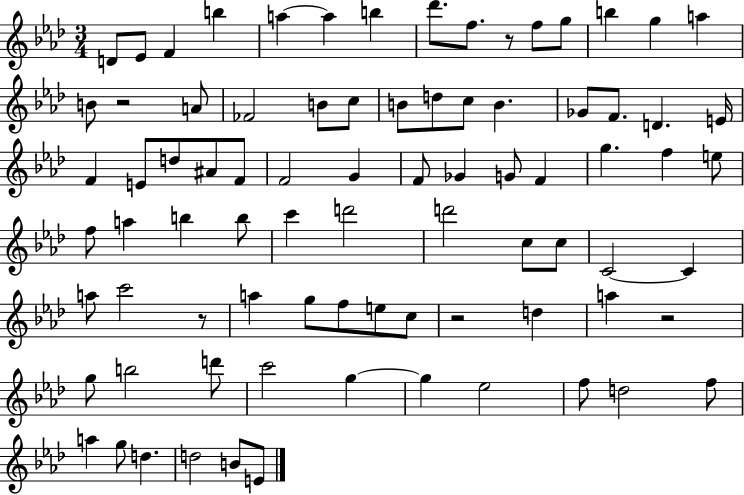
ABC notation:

X:1
T:
M:3/4
L:1/8
K:Ab
=D E F2 =b2 | =a2- =a2 =b2 | d'3/2 f3/2 z f g | =b2 g2 =a2 |
=B z4 =A | _F4 =B c | =B =d c =B3 | _G F3/2 =D3 =E/2 |
F2 =E =d ^A F | F4 G2 | F _G2 =G F2 | g3 f2 =e |
f =a2 =b2 =b | c'2 =d'4 | =d'4 c c | C4- C2 |
=a c'4 z | =a2 g f =e c | z4 =d2 | =a2 z4 |
g =b4 =d' | c'4 g2- | g2 e4 | f =d4 f |
=a2 g =d3 | =d4 =B =E |]